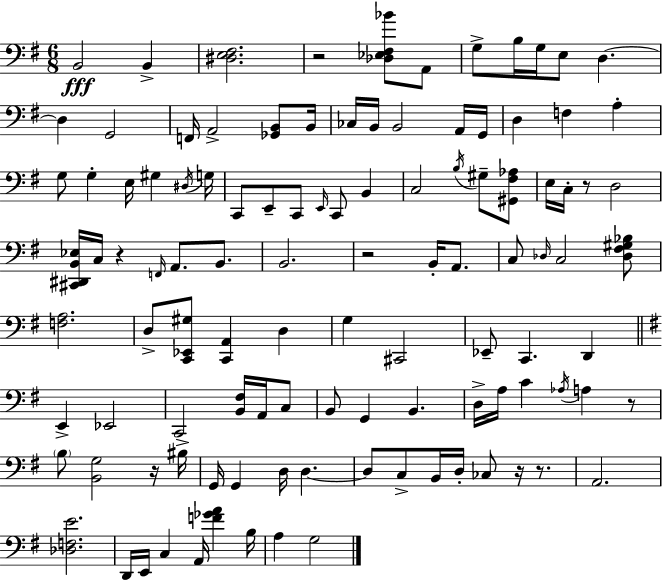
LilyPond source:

{
  \clef bass
  \numericTimeSignature
  \time 6/8
  \key g \major
  b,2\fff b,4-> | <dis e fis>2. | r2 <des ees fis bes'>8 a,8 | g8-> b16 g16 e8 d4.~ | \break d4 g,2 | f,16 a,2-> <ges, b,>8 b,16 | ces16 b,16 b,2 a,16 g,16 | d4 f4 a4-. | \break g8 g4-. e16 gis4 \acciaccatura { dis16 } g16 | c,8 e,8-- c,8 \grace { e,16 } c,8 b,4 | c2 \acciaccatura { b16 } gis8-- <gis, fis aes>8 | e16 c16-. r8 d2 | \break <cis, dis, b, ees>16 c16 r4 \grace { f,16 } a,8. b,8. | b,2. | r2 b,16-. a,8. | c8 \grace { des16 } c2 <des fis gis bes>8 | \break <f a>2. | d8-> <c, ees, gis>8 <c, a,>4 d4 | g4 cis,2 | ees,8-- c,4. d,4 | \break \bar "||" \break \key e \minor e,4-> ees,2 | c,2 <b, fis>16 a,16 c8 | b,8 g,4 b,4. | d16-> a16 c'4 \acciaccatura { aes16 } a4 r8 | \break \parenthesize b8 <b, g>2 r16 bis16-> | g,16 g,4 d16 d4.~ | d8 c8-> b,16 d16-. ces8 r16 r8. | a,2. | \break <des f e'>2. | d,16 e,16 c4 a,16 <f' ges' a'>4 b16 | a4 g2 | \bar "|."
}